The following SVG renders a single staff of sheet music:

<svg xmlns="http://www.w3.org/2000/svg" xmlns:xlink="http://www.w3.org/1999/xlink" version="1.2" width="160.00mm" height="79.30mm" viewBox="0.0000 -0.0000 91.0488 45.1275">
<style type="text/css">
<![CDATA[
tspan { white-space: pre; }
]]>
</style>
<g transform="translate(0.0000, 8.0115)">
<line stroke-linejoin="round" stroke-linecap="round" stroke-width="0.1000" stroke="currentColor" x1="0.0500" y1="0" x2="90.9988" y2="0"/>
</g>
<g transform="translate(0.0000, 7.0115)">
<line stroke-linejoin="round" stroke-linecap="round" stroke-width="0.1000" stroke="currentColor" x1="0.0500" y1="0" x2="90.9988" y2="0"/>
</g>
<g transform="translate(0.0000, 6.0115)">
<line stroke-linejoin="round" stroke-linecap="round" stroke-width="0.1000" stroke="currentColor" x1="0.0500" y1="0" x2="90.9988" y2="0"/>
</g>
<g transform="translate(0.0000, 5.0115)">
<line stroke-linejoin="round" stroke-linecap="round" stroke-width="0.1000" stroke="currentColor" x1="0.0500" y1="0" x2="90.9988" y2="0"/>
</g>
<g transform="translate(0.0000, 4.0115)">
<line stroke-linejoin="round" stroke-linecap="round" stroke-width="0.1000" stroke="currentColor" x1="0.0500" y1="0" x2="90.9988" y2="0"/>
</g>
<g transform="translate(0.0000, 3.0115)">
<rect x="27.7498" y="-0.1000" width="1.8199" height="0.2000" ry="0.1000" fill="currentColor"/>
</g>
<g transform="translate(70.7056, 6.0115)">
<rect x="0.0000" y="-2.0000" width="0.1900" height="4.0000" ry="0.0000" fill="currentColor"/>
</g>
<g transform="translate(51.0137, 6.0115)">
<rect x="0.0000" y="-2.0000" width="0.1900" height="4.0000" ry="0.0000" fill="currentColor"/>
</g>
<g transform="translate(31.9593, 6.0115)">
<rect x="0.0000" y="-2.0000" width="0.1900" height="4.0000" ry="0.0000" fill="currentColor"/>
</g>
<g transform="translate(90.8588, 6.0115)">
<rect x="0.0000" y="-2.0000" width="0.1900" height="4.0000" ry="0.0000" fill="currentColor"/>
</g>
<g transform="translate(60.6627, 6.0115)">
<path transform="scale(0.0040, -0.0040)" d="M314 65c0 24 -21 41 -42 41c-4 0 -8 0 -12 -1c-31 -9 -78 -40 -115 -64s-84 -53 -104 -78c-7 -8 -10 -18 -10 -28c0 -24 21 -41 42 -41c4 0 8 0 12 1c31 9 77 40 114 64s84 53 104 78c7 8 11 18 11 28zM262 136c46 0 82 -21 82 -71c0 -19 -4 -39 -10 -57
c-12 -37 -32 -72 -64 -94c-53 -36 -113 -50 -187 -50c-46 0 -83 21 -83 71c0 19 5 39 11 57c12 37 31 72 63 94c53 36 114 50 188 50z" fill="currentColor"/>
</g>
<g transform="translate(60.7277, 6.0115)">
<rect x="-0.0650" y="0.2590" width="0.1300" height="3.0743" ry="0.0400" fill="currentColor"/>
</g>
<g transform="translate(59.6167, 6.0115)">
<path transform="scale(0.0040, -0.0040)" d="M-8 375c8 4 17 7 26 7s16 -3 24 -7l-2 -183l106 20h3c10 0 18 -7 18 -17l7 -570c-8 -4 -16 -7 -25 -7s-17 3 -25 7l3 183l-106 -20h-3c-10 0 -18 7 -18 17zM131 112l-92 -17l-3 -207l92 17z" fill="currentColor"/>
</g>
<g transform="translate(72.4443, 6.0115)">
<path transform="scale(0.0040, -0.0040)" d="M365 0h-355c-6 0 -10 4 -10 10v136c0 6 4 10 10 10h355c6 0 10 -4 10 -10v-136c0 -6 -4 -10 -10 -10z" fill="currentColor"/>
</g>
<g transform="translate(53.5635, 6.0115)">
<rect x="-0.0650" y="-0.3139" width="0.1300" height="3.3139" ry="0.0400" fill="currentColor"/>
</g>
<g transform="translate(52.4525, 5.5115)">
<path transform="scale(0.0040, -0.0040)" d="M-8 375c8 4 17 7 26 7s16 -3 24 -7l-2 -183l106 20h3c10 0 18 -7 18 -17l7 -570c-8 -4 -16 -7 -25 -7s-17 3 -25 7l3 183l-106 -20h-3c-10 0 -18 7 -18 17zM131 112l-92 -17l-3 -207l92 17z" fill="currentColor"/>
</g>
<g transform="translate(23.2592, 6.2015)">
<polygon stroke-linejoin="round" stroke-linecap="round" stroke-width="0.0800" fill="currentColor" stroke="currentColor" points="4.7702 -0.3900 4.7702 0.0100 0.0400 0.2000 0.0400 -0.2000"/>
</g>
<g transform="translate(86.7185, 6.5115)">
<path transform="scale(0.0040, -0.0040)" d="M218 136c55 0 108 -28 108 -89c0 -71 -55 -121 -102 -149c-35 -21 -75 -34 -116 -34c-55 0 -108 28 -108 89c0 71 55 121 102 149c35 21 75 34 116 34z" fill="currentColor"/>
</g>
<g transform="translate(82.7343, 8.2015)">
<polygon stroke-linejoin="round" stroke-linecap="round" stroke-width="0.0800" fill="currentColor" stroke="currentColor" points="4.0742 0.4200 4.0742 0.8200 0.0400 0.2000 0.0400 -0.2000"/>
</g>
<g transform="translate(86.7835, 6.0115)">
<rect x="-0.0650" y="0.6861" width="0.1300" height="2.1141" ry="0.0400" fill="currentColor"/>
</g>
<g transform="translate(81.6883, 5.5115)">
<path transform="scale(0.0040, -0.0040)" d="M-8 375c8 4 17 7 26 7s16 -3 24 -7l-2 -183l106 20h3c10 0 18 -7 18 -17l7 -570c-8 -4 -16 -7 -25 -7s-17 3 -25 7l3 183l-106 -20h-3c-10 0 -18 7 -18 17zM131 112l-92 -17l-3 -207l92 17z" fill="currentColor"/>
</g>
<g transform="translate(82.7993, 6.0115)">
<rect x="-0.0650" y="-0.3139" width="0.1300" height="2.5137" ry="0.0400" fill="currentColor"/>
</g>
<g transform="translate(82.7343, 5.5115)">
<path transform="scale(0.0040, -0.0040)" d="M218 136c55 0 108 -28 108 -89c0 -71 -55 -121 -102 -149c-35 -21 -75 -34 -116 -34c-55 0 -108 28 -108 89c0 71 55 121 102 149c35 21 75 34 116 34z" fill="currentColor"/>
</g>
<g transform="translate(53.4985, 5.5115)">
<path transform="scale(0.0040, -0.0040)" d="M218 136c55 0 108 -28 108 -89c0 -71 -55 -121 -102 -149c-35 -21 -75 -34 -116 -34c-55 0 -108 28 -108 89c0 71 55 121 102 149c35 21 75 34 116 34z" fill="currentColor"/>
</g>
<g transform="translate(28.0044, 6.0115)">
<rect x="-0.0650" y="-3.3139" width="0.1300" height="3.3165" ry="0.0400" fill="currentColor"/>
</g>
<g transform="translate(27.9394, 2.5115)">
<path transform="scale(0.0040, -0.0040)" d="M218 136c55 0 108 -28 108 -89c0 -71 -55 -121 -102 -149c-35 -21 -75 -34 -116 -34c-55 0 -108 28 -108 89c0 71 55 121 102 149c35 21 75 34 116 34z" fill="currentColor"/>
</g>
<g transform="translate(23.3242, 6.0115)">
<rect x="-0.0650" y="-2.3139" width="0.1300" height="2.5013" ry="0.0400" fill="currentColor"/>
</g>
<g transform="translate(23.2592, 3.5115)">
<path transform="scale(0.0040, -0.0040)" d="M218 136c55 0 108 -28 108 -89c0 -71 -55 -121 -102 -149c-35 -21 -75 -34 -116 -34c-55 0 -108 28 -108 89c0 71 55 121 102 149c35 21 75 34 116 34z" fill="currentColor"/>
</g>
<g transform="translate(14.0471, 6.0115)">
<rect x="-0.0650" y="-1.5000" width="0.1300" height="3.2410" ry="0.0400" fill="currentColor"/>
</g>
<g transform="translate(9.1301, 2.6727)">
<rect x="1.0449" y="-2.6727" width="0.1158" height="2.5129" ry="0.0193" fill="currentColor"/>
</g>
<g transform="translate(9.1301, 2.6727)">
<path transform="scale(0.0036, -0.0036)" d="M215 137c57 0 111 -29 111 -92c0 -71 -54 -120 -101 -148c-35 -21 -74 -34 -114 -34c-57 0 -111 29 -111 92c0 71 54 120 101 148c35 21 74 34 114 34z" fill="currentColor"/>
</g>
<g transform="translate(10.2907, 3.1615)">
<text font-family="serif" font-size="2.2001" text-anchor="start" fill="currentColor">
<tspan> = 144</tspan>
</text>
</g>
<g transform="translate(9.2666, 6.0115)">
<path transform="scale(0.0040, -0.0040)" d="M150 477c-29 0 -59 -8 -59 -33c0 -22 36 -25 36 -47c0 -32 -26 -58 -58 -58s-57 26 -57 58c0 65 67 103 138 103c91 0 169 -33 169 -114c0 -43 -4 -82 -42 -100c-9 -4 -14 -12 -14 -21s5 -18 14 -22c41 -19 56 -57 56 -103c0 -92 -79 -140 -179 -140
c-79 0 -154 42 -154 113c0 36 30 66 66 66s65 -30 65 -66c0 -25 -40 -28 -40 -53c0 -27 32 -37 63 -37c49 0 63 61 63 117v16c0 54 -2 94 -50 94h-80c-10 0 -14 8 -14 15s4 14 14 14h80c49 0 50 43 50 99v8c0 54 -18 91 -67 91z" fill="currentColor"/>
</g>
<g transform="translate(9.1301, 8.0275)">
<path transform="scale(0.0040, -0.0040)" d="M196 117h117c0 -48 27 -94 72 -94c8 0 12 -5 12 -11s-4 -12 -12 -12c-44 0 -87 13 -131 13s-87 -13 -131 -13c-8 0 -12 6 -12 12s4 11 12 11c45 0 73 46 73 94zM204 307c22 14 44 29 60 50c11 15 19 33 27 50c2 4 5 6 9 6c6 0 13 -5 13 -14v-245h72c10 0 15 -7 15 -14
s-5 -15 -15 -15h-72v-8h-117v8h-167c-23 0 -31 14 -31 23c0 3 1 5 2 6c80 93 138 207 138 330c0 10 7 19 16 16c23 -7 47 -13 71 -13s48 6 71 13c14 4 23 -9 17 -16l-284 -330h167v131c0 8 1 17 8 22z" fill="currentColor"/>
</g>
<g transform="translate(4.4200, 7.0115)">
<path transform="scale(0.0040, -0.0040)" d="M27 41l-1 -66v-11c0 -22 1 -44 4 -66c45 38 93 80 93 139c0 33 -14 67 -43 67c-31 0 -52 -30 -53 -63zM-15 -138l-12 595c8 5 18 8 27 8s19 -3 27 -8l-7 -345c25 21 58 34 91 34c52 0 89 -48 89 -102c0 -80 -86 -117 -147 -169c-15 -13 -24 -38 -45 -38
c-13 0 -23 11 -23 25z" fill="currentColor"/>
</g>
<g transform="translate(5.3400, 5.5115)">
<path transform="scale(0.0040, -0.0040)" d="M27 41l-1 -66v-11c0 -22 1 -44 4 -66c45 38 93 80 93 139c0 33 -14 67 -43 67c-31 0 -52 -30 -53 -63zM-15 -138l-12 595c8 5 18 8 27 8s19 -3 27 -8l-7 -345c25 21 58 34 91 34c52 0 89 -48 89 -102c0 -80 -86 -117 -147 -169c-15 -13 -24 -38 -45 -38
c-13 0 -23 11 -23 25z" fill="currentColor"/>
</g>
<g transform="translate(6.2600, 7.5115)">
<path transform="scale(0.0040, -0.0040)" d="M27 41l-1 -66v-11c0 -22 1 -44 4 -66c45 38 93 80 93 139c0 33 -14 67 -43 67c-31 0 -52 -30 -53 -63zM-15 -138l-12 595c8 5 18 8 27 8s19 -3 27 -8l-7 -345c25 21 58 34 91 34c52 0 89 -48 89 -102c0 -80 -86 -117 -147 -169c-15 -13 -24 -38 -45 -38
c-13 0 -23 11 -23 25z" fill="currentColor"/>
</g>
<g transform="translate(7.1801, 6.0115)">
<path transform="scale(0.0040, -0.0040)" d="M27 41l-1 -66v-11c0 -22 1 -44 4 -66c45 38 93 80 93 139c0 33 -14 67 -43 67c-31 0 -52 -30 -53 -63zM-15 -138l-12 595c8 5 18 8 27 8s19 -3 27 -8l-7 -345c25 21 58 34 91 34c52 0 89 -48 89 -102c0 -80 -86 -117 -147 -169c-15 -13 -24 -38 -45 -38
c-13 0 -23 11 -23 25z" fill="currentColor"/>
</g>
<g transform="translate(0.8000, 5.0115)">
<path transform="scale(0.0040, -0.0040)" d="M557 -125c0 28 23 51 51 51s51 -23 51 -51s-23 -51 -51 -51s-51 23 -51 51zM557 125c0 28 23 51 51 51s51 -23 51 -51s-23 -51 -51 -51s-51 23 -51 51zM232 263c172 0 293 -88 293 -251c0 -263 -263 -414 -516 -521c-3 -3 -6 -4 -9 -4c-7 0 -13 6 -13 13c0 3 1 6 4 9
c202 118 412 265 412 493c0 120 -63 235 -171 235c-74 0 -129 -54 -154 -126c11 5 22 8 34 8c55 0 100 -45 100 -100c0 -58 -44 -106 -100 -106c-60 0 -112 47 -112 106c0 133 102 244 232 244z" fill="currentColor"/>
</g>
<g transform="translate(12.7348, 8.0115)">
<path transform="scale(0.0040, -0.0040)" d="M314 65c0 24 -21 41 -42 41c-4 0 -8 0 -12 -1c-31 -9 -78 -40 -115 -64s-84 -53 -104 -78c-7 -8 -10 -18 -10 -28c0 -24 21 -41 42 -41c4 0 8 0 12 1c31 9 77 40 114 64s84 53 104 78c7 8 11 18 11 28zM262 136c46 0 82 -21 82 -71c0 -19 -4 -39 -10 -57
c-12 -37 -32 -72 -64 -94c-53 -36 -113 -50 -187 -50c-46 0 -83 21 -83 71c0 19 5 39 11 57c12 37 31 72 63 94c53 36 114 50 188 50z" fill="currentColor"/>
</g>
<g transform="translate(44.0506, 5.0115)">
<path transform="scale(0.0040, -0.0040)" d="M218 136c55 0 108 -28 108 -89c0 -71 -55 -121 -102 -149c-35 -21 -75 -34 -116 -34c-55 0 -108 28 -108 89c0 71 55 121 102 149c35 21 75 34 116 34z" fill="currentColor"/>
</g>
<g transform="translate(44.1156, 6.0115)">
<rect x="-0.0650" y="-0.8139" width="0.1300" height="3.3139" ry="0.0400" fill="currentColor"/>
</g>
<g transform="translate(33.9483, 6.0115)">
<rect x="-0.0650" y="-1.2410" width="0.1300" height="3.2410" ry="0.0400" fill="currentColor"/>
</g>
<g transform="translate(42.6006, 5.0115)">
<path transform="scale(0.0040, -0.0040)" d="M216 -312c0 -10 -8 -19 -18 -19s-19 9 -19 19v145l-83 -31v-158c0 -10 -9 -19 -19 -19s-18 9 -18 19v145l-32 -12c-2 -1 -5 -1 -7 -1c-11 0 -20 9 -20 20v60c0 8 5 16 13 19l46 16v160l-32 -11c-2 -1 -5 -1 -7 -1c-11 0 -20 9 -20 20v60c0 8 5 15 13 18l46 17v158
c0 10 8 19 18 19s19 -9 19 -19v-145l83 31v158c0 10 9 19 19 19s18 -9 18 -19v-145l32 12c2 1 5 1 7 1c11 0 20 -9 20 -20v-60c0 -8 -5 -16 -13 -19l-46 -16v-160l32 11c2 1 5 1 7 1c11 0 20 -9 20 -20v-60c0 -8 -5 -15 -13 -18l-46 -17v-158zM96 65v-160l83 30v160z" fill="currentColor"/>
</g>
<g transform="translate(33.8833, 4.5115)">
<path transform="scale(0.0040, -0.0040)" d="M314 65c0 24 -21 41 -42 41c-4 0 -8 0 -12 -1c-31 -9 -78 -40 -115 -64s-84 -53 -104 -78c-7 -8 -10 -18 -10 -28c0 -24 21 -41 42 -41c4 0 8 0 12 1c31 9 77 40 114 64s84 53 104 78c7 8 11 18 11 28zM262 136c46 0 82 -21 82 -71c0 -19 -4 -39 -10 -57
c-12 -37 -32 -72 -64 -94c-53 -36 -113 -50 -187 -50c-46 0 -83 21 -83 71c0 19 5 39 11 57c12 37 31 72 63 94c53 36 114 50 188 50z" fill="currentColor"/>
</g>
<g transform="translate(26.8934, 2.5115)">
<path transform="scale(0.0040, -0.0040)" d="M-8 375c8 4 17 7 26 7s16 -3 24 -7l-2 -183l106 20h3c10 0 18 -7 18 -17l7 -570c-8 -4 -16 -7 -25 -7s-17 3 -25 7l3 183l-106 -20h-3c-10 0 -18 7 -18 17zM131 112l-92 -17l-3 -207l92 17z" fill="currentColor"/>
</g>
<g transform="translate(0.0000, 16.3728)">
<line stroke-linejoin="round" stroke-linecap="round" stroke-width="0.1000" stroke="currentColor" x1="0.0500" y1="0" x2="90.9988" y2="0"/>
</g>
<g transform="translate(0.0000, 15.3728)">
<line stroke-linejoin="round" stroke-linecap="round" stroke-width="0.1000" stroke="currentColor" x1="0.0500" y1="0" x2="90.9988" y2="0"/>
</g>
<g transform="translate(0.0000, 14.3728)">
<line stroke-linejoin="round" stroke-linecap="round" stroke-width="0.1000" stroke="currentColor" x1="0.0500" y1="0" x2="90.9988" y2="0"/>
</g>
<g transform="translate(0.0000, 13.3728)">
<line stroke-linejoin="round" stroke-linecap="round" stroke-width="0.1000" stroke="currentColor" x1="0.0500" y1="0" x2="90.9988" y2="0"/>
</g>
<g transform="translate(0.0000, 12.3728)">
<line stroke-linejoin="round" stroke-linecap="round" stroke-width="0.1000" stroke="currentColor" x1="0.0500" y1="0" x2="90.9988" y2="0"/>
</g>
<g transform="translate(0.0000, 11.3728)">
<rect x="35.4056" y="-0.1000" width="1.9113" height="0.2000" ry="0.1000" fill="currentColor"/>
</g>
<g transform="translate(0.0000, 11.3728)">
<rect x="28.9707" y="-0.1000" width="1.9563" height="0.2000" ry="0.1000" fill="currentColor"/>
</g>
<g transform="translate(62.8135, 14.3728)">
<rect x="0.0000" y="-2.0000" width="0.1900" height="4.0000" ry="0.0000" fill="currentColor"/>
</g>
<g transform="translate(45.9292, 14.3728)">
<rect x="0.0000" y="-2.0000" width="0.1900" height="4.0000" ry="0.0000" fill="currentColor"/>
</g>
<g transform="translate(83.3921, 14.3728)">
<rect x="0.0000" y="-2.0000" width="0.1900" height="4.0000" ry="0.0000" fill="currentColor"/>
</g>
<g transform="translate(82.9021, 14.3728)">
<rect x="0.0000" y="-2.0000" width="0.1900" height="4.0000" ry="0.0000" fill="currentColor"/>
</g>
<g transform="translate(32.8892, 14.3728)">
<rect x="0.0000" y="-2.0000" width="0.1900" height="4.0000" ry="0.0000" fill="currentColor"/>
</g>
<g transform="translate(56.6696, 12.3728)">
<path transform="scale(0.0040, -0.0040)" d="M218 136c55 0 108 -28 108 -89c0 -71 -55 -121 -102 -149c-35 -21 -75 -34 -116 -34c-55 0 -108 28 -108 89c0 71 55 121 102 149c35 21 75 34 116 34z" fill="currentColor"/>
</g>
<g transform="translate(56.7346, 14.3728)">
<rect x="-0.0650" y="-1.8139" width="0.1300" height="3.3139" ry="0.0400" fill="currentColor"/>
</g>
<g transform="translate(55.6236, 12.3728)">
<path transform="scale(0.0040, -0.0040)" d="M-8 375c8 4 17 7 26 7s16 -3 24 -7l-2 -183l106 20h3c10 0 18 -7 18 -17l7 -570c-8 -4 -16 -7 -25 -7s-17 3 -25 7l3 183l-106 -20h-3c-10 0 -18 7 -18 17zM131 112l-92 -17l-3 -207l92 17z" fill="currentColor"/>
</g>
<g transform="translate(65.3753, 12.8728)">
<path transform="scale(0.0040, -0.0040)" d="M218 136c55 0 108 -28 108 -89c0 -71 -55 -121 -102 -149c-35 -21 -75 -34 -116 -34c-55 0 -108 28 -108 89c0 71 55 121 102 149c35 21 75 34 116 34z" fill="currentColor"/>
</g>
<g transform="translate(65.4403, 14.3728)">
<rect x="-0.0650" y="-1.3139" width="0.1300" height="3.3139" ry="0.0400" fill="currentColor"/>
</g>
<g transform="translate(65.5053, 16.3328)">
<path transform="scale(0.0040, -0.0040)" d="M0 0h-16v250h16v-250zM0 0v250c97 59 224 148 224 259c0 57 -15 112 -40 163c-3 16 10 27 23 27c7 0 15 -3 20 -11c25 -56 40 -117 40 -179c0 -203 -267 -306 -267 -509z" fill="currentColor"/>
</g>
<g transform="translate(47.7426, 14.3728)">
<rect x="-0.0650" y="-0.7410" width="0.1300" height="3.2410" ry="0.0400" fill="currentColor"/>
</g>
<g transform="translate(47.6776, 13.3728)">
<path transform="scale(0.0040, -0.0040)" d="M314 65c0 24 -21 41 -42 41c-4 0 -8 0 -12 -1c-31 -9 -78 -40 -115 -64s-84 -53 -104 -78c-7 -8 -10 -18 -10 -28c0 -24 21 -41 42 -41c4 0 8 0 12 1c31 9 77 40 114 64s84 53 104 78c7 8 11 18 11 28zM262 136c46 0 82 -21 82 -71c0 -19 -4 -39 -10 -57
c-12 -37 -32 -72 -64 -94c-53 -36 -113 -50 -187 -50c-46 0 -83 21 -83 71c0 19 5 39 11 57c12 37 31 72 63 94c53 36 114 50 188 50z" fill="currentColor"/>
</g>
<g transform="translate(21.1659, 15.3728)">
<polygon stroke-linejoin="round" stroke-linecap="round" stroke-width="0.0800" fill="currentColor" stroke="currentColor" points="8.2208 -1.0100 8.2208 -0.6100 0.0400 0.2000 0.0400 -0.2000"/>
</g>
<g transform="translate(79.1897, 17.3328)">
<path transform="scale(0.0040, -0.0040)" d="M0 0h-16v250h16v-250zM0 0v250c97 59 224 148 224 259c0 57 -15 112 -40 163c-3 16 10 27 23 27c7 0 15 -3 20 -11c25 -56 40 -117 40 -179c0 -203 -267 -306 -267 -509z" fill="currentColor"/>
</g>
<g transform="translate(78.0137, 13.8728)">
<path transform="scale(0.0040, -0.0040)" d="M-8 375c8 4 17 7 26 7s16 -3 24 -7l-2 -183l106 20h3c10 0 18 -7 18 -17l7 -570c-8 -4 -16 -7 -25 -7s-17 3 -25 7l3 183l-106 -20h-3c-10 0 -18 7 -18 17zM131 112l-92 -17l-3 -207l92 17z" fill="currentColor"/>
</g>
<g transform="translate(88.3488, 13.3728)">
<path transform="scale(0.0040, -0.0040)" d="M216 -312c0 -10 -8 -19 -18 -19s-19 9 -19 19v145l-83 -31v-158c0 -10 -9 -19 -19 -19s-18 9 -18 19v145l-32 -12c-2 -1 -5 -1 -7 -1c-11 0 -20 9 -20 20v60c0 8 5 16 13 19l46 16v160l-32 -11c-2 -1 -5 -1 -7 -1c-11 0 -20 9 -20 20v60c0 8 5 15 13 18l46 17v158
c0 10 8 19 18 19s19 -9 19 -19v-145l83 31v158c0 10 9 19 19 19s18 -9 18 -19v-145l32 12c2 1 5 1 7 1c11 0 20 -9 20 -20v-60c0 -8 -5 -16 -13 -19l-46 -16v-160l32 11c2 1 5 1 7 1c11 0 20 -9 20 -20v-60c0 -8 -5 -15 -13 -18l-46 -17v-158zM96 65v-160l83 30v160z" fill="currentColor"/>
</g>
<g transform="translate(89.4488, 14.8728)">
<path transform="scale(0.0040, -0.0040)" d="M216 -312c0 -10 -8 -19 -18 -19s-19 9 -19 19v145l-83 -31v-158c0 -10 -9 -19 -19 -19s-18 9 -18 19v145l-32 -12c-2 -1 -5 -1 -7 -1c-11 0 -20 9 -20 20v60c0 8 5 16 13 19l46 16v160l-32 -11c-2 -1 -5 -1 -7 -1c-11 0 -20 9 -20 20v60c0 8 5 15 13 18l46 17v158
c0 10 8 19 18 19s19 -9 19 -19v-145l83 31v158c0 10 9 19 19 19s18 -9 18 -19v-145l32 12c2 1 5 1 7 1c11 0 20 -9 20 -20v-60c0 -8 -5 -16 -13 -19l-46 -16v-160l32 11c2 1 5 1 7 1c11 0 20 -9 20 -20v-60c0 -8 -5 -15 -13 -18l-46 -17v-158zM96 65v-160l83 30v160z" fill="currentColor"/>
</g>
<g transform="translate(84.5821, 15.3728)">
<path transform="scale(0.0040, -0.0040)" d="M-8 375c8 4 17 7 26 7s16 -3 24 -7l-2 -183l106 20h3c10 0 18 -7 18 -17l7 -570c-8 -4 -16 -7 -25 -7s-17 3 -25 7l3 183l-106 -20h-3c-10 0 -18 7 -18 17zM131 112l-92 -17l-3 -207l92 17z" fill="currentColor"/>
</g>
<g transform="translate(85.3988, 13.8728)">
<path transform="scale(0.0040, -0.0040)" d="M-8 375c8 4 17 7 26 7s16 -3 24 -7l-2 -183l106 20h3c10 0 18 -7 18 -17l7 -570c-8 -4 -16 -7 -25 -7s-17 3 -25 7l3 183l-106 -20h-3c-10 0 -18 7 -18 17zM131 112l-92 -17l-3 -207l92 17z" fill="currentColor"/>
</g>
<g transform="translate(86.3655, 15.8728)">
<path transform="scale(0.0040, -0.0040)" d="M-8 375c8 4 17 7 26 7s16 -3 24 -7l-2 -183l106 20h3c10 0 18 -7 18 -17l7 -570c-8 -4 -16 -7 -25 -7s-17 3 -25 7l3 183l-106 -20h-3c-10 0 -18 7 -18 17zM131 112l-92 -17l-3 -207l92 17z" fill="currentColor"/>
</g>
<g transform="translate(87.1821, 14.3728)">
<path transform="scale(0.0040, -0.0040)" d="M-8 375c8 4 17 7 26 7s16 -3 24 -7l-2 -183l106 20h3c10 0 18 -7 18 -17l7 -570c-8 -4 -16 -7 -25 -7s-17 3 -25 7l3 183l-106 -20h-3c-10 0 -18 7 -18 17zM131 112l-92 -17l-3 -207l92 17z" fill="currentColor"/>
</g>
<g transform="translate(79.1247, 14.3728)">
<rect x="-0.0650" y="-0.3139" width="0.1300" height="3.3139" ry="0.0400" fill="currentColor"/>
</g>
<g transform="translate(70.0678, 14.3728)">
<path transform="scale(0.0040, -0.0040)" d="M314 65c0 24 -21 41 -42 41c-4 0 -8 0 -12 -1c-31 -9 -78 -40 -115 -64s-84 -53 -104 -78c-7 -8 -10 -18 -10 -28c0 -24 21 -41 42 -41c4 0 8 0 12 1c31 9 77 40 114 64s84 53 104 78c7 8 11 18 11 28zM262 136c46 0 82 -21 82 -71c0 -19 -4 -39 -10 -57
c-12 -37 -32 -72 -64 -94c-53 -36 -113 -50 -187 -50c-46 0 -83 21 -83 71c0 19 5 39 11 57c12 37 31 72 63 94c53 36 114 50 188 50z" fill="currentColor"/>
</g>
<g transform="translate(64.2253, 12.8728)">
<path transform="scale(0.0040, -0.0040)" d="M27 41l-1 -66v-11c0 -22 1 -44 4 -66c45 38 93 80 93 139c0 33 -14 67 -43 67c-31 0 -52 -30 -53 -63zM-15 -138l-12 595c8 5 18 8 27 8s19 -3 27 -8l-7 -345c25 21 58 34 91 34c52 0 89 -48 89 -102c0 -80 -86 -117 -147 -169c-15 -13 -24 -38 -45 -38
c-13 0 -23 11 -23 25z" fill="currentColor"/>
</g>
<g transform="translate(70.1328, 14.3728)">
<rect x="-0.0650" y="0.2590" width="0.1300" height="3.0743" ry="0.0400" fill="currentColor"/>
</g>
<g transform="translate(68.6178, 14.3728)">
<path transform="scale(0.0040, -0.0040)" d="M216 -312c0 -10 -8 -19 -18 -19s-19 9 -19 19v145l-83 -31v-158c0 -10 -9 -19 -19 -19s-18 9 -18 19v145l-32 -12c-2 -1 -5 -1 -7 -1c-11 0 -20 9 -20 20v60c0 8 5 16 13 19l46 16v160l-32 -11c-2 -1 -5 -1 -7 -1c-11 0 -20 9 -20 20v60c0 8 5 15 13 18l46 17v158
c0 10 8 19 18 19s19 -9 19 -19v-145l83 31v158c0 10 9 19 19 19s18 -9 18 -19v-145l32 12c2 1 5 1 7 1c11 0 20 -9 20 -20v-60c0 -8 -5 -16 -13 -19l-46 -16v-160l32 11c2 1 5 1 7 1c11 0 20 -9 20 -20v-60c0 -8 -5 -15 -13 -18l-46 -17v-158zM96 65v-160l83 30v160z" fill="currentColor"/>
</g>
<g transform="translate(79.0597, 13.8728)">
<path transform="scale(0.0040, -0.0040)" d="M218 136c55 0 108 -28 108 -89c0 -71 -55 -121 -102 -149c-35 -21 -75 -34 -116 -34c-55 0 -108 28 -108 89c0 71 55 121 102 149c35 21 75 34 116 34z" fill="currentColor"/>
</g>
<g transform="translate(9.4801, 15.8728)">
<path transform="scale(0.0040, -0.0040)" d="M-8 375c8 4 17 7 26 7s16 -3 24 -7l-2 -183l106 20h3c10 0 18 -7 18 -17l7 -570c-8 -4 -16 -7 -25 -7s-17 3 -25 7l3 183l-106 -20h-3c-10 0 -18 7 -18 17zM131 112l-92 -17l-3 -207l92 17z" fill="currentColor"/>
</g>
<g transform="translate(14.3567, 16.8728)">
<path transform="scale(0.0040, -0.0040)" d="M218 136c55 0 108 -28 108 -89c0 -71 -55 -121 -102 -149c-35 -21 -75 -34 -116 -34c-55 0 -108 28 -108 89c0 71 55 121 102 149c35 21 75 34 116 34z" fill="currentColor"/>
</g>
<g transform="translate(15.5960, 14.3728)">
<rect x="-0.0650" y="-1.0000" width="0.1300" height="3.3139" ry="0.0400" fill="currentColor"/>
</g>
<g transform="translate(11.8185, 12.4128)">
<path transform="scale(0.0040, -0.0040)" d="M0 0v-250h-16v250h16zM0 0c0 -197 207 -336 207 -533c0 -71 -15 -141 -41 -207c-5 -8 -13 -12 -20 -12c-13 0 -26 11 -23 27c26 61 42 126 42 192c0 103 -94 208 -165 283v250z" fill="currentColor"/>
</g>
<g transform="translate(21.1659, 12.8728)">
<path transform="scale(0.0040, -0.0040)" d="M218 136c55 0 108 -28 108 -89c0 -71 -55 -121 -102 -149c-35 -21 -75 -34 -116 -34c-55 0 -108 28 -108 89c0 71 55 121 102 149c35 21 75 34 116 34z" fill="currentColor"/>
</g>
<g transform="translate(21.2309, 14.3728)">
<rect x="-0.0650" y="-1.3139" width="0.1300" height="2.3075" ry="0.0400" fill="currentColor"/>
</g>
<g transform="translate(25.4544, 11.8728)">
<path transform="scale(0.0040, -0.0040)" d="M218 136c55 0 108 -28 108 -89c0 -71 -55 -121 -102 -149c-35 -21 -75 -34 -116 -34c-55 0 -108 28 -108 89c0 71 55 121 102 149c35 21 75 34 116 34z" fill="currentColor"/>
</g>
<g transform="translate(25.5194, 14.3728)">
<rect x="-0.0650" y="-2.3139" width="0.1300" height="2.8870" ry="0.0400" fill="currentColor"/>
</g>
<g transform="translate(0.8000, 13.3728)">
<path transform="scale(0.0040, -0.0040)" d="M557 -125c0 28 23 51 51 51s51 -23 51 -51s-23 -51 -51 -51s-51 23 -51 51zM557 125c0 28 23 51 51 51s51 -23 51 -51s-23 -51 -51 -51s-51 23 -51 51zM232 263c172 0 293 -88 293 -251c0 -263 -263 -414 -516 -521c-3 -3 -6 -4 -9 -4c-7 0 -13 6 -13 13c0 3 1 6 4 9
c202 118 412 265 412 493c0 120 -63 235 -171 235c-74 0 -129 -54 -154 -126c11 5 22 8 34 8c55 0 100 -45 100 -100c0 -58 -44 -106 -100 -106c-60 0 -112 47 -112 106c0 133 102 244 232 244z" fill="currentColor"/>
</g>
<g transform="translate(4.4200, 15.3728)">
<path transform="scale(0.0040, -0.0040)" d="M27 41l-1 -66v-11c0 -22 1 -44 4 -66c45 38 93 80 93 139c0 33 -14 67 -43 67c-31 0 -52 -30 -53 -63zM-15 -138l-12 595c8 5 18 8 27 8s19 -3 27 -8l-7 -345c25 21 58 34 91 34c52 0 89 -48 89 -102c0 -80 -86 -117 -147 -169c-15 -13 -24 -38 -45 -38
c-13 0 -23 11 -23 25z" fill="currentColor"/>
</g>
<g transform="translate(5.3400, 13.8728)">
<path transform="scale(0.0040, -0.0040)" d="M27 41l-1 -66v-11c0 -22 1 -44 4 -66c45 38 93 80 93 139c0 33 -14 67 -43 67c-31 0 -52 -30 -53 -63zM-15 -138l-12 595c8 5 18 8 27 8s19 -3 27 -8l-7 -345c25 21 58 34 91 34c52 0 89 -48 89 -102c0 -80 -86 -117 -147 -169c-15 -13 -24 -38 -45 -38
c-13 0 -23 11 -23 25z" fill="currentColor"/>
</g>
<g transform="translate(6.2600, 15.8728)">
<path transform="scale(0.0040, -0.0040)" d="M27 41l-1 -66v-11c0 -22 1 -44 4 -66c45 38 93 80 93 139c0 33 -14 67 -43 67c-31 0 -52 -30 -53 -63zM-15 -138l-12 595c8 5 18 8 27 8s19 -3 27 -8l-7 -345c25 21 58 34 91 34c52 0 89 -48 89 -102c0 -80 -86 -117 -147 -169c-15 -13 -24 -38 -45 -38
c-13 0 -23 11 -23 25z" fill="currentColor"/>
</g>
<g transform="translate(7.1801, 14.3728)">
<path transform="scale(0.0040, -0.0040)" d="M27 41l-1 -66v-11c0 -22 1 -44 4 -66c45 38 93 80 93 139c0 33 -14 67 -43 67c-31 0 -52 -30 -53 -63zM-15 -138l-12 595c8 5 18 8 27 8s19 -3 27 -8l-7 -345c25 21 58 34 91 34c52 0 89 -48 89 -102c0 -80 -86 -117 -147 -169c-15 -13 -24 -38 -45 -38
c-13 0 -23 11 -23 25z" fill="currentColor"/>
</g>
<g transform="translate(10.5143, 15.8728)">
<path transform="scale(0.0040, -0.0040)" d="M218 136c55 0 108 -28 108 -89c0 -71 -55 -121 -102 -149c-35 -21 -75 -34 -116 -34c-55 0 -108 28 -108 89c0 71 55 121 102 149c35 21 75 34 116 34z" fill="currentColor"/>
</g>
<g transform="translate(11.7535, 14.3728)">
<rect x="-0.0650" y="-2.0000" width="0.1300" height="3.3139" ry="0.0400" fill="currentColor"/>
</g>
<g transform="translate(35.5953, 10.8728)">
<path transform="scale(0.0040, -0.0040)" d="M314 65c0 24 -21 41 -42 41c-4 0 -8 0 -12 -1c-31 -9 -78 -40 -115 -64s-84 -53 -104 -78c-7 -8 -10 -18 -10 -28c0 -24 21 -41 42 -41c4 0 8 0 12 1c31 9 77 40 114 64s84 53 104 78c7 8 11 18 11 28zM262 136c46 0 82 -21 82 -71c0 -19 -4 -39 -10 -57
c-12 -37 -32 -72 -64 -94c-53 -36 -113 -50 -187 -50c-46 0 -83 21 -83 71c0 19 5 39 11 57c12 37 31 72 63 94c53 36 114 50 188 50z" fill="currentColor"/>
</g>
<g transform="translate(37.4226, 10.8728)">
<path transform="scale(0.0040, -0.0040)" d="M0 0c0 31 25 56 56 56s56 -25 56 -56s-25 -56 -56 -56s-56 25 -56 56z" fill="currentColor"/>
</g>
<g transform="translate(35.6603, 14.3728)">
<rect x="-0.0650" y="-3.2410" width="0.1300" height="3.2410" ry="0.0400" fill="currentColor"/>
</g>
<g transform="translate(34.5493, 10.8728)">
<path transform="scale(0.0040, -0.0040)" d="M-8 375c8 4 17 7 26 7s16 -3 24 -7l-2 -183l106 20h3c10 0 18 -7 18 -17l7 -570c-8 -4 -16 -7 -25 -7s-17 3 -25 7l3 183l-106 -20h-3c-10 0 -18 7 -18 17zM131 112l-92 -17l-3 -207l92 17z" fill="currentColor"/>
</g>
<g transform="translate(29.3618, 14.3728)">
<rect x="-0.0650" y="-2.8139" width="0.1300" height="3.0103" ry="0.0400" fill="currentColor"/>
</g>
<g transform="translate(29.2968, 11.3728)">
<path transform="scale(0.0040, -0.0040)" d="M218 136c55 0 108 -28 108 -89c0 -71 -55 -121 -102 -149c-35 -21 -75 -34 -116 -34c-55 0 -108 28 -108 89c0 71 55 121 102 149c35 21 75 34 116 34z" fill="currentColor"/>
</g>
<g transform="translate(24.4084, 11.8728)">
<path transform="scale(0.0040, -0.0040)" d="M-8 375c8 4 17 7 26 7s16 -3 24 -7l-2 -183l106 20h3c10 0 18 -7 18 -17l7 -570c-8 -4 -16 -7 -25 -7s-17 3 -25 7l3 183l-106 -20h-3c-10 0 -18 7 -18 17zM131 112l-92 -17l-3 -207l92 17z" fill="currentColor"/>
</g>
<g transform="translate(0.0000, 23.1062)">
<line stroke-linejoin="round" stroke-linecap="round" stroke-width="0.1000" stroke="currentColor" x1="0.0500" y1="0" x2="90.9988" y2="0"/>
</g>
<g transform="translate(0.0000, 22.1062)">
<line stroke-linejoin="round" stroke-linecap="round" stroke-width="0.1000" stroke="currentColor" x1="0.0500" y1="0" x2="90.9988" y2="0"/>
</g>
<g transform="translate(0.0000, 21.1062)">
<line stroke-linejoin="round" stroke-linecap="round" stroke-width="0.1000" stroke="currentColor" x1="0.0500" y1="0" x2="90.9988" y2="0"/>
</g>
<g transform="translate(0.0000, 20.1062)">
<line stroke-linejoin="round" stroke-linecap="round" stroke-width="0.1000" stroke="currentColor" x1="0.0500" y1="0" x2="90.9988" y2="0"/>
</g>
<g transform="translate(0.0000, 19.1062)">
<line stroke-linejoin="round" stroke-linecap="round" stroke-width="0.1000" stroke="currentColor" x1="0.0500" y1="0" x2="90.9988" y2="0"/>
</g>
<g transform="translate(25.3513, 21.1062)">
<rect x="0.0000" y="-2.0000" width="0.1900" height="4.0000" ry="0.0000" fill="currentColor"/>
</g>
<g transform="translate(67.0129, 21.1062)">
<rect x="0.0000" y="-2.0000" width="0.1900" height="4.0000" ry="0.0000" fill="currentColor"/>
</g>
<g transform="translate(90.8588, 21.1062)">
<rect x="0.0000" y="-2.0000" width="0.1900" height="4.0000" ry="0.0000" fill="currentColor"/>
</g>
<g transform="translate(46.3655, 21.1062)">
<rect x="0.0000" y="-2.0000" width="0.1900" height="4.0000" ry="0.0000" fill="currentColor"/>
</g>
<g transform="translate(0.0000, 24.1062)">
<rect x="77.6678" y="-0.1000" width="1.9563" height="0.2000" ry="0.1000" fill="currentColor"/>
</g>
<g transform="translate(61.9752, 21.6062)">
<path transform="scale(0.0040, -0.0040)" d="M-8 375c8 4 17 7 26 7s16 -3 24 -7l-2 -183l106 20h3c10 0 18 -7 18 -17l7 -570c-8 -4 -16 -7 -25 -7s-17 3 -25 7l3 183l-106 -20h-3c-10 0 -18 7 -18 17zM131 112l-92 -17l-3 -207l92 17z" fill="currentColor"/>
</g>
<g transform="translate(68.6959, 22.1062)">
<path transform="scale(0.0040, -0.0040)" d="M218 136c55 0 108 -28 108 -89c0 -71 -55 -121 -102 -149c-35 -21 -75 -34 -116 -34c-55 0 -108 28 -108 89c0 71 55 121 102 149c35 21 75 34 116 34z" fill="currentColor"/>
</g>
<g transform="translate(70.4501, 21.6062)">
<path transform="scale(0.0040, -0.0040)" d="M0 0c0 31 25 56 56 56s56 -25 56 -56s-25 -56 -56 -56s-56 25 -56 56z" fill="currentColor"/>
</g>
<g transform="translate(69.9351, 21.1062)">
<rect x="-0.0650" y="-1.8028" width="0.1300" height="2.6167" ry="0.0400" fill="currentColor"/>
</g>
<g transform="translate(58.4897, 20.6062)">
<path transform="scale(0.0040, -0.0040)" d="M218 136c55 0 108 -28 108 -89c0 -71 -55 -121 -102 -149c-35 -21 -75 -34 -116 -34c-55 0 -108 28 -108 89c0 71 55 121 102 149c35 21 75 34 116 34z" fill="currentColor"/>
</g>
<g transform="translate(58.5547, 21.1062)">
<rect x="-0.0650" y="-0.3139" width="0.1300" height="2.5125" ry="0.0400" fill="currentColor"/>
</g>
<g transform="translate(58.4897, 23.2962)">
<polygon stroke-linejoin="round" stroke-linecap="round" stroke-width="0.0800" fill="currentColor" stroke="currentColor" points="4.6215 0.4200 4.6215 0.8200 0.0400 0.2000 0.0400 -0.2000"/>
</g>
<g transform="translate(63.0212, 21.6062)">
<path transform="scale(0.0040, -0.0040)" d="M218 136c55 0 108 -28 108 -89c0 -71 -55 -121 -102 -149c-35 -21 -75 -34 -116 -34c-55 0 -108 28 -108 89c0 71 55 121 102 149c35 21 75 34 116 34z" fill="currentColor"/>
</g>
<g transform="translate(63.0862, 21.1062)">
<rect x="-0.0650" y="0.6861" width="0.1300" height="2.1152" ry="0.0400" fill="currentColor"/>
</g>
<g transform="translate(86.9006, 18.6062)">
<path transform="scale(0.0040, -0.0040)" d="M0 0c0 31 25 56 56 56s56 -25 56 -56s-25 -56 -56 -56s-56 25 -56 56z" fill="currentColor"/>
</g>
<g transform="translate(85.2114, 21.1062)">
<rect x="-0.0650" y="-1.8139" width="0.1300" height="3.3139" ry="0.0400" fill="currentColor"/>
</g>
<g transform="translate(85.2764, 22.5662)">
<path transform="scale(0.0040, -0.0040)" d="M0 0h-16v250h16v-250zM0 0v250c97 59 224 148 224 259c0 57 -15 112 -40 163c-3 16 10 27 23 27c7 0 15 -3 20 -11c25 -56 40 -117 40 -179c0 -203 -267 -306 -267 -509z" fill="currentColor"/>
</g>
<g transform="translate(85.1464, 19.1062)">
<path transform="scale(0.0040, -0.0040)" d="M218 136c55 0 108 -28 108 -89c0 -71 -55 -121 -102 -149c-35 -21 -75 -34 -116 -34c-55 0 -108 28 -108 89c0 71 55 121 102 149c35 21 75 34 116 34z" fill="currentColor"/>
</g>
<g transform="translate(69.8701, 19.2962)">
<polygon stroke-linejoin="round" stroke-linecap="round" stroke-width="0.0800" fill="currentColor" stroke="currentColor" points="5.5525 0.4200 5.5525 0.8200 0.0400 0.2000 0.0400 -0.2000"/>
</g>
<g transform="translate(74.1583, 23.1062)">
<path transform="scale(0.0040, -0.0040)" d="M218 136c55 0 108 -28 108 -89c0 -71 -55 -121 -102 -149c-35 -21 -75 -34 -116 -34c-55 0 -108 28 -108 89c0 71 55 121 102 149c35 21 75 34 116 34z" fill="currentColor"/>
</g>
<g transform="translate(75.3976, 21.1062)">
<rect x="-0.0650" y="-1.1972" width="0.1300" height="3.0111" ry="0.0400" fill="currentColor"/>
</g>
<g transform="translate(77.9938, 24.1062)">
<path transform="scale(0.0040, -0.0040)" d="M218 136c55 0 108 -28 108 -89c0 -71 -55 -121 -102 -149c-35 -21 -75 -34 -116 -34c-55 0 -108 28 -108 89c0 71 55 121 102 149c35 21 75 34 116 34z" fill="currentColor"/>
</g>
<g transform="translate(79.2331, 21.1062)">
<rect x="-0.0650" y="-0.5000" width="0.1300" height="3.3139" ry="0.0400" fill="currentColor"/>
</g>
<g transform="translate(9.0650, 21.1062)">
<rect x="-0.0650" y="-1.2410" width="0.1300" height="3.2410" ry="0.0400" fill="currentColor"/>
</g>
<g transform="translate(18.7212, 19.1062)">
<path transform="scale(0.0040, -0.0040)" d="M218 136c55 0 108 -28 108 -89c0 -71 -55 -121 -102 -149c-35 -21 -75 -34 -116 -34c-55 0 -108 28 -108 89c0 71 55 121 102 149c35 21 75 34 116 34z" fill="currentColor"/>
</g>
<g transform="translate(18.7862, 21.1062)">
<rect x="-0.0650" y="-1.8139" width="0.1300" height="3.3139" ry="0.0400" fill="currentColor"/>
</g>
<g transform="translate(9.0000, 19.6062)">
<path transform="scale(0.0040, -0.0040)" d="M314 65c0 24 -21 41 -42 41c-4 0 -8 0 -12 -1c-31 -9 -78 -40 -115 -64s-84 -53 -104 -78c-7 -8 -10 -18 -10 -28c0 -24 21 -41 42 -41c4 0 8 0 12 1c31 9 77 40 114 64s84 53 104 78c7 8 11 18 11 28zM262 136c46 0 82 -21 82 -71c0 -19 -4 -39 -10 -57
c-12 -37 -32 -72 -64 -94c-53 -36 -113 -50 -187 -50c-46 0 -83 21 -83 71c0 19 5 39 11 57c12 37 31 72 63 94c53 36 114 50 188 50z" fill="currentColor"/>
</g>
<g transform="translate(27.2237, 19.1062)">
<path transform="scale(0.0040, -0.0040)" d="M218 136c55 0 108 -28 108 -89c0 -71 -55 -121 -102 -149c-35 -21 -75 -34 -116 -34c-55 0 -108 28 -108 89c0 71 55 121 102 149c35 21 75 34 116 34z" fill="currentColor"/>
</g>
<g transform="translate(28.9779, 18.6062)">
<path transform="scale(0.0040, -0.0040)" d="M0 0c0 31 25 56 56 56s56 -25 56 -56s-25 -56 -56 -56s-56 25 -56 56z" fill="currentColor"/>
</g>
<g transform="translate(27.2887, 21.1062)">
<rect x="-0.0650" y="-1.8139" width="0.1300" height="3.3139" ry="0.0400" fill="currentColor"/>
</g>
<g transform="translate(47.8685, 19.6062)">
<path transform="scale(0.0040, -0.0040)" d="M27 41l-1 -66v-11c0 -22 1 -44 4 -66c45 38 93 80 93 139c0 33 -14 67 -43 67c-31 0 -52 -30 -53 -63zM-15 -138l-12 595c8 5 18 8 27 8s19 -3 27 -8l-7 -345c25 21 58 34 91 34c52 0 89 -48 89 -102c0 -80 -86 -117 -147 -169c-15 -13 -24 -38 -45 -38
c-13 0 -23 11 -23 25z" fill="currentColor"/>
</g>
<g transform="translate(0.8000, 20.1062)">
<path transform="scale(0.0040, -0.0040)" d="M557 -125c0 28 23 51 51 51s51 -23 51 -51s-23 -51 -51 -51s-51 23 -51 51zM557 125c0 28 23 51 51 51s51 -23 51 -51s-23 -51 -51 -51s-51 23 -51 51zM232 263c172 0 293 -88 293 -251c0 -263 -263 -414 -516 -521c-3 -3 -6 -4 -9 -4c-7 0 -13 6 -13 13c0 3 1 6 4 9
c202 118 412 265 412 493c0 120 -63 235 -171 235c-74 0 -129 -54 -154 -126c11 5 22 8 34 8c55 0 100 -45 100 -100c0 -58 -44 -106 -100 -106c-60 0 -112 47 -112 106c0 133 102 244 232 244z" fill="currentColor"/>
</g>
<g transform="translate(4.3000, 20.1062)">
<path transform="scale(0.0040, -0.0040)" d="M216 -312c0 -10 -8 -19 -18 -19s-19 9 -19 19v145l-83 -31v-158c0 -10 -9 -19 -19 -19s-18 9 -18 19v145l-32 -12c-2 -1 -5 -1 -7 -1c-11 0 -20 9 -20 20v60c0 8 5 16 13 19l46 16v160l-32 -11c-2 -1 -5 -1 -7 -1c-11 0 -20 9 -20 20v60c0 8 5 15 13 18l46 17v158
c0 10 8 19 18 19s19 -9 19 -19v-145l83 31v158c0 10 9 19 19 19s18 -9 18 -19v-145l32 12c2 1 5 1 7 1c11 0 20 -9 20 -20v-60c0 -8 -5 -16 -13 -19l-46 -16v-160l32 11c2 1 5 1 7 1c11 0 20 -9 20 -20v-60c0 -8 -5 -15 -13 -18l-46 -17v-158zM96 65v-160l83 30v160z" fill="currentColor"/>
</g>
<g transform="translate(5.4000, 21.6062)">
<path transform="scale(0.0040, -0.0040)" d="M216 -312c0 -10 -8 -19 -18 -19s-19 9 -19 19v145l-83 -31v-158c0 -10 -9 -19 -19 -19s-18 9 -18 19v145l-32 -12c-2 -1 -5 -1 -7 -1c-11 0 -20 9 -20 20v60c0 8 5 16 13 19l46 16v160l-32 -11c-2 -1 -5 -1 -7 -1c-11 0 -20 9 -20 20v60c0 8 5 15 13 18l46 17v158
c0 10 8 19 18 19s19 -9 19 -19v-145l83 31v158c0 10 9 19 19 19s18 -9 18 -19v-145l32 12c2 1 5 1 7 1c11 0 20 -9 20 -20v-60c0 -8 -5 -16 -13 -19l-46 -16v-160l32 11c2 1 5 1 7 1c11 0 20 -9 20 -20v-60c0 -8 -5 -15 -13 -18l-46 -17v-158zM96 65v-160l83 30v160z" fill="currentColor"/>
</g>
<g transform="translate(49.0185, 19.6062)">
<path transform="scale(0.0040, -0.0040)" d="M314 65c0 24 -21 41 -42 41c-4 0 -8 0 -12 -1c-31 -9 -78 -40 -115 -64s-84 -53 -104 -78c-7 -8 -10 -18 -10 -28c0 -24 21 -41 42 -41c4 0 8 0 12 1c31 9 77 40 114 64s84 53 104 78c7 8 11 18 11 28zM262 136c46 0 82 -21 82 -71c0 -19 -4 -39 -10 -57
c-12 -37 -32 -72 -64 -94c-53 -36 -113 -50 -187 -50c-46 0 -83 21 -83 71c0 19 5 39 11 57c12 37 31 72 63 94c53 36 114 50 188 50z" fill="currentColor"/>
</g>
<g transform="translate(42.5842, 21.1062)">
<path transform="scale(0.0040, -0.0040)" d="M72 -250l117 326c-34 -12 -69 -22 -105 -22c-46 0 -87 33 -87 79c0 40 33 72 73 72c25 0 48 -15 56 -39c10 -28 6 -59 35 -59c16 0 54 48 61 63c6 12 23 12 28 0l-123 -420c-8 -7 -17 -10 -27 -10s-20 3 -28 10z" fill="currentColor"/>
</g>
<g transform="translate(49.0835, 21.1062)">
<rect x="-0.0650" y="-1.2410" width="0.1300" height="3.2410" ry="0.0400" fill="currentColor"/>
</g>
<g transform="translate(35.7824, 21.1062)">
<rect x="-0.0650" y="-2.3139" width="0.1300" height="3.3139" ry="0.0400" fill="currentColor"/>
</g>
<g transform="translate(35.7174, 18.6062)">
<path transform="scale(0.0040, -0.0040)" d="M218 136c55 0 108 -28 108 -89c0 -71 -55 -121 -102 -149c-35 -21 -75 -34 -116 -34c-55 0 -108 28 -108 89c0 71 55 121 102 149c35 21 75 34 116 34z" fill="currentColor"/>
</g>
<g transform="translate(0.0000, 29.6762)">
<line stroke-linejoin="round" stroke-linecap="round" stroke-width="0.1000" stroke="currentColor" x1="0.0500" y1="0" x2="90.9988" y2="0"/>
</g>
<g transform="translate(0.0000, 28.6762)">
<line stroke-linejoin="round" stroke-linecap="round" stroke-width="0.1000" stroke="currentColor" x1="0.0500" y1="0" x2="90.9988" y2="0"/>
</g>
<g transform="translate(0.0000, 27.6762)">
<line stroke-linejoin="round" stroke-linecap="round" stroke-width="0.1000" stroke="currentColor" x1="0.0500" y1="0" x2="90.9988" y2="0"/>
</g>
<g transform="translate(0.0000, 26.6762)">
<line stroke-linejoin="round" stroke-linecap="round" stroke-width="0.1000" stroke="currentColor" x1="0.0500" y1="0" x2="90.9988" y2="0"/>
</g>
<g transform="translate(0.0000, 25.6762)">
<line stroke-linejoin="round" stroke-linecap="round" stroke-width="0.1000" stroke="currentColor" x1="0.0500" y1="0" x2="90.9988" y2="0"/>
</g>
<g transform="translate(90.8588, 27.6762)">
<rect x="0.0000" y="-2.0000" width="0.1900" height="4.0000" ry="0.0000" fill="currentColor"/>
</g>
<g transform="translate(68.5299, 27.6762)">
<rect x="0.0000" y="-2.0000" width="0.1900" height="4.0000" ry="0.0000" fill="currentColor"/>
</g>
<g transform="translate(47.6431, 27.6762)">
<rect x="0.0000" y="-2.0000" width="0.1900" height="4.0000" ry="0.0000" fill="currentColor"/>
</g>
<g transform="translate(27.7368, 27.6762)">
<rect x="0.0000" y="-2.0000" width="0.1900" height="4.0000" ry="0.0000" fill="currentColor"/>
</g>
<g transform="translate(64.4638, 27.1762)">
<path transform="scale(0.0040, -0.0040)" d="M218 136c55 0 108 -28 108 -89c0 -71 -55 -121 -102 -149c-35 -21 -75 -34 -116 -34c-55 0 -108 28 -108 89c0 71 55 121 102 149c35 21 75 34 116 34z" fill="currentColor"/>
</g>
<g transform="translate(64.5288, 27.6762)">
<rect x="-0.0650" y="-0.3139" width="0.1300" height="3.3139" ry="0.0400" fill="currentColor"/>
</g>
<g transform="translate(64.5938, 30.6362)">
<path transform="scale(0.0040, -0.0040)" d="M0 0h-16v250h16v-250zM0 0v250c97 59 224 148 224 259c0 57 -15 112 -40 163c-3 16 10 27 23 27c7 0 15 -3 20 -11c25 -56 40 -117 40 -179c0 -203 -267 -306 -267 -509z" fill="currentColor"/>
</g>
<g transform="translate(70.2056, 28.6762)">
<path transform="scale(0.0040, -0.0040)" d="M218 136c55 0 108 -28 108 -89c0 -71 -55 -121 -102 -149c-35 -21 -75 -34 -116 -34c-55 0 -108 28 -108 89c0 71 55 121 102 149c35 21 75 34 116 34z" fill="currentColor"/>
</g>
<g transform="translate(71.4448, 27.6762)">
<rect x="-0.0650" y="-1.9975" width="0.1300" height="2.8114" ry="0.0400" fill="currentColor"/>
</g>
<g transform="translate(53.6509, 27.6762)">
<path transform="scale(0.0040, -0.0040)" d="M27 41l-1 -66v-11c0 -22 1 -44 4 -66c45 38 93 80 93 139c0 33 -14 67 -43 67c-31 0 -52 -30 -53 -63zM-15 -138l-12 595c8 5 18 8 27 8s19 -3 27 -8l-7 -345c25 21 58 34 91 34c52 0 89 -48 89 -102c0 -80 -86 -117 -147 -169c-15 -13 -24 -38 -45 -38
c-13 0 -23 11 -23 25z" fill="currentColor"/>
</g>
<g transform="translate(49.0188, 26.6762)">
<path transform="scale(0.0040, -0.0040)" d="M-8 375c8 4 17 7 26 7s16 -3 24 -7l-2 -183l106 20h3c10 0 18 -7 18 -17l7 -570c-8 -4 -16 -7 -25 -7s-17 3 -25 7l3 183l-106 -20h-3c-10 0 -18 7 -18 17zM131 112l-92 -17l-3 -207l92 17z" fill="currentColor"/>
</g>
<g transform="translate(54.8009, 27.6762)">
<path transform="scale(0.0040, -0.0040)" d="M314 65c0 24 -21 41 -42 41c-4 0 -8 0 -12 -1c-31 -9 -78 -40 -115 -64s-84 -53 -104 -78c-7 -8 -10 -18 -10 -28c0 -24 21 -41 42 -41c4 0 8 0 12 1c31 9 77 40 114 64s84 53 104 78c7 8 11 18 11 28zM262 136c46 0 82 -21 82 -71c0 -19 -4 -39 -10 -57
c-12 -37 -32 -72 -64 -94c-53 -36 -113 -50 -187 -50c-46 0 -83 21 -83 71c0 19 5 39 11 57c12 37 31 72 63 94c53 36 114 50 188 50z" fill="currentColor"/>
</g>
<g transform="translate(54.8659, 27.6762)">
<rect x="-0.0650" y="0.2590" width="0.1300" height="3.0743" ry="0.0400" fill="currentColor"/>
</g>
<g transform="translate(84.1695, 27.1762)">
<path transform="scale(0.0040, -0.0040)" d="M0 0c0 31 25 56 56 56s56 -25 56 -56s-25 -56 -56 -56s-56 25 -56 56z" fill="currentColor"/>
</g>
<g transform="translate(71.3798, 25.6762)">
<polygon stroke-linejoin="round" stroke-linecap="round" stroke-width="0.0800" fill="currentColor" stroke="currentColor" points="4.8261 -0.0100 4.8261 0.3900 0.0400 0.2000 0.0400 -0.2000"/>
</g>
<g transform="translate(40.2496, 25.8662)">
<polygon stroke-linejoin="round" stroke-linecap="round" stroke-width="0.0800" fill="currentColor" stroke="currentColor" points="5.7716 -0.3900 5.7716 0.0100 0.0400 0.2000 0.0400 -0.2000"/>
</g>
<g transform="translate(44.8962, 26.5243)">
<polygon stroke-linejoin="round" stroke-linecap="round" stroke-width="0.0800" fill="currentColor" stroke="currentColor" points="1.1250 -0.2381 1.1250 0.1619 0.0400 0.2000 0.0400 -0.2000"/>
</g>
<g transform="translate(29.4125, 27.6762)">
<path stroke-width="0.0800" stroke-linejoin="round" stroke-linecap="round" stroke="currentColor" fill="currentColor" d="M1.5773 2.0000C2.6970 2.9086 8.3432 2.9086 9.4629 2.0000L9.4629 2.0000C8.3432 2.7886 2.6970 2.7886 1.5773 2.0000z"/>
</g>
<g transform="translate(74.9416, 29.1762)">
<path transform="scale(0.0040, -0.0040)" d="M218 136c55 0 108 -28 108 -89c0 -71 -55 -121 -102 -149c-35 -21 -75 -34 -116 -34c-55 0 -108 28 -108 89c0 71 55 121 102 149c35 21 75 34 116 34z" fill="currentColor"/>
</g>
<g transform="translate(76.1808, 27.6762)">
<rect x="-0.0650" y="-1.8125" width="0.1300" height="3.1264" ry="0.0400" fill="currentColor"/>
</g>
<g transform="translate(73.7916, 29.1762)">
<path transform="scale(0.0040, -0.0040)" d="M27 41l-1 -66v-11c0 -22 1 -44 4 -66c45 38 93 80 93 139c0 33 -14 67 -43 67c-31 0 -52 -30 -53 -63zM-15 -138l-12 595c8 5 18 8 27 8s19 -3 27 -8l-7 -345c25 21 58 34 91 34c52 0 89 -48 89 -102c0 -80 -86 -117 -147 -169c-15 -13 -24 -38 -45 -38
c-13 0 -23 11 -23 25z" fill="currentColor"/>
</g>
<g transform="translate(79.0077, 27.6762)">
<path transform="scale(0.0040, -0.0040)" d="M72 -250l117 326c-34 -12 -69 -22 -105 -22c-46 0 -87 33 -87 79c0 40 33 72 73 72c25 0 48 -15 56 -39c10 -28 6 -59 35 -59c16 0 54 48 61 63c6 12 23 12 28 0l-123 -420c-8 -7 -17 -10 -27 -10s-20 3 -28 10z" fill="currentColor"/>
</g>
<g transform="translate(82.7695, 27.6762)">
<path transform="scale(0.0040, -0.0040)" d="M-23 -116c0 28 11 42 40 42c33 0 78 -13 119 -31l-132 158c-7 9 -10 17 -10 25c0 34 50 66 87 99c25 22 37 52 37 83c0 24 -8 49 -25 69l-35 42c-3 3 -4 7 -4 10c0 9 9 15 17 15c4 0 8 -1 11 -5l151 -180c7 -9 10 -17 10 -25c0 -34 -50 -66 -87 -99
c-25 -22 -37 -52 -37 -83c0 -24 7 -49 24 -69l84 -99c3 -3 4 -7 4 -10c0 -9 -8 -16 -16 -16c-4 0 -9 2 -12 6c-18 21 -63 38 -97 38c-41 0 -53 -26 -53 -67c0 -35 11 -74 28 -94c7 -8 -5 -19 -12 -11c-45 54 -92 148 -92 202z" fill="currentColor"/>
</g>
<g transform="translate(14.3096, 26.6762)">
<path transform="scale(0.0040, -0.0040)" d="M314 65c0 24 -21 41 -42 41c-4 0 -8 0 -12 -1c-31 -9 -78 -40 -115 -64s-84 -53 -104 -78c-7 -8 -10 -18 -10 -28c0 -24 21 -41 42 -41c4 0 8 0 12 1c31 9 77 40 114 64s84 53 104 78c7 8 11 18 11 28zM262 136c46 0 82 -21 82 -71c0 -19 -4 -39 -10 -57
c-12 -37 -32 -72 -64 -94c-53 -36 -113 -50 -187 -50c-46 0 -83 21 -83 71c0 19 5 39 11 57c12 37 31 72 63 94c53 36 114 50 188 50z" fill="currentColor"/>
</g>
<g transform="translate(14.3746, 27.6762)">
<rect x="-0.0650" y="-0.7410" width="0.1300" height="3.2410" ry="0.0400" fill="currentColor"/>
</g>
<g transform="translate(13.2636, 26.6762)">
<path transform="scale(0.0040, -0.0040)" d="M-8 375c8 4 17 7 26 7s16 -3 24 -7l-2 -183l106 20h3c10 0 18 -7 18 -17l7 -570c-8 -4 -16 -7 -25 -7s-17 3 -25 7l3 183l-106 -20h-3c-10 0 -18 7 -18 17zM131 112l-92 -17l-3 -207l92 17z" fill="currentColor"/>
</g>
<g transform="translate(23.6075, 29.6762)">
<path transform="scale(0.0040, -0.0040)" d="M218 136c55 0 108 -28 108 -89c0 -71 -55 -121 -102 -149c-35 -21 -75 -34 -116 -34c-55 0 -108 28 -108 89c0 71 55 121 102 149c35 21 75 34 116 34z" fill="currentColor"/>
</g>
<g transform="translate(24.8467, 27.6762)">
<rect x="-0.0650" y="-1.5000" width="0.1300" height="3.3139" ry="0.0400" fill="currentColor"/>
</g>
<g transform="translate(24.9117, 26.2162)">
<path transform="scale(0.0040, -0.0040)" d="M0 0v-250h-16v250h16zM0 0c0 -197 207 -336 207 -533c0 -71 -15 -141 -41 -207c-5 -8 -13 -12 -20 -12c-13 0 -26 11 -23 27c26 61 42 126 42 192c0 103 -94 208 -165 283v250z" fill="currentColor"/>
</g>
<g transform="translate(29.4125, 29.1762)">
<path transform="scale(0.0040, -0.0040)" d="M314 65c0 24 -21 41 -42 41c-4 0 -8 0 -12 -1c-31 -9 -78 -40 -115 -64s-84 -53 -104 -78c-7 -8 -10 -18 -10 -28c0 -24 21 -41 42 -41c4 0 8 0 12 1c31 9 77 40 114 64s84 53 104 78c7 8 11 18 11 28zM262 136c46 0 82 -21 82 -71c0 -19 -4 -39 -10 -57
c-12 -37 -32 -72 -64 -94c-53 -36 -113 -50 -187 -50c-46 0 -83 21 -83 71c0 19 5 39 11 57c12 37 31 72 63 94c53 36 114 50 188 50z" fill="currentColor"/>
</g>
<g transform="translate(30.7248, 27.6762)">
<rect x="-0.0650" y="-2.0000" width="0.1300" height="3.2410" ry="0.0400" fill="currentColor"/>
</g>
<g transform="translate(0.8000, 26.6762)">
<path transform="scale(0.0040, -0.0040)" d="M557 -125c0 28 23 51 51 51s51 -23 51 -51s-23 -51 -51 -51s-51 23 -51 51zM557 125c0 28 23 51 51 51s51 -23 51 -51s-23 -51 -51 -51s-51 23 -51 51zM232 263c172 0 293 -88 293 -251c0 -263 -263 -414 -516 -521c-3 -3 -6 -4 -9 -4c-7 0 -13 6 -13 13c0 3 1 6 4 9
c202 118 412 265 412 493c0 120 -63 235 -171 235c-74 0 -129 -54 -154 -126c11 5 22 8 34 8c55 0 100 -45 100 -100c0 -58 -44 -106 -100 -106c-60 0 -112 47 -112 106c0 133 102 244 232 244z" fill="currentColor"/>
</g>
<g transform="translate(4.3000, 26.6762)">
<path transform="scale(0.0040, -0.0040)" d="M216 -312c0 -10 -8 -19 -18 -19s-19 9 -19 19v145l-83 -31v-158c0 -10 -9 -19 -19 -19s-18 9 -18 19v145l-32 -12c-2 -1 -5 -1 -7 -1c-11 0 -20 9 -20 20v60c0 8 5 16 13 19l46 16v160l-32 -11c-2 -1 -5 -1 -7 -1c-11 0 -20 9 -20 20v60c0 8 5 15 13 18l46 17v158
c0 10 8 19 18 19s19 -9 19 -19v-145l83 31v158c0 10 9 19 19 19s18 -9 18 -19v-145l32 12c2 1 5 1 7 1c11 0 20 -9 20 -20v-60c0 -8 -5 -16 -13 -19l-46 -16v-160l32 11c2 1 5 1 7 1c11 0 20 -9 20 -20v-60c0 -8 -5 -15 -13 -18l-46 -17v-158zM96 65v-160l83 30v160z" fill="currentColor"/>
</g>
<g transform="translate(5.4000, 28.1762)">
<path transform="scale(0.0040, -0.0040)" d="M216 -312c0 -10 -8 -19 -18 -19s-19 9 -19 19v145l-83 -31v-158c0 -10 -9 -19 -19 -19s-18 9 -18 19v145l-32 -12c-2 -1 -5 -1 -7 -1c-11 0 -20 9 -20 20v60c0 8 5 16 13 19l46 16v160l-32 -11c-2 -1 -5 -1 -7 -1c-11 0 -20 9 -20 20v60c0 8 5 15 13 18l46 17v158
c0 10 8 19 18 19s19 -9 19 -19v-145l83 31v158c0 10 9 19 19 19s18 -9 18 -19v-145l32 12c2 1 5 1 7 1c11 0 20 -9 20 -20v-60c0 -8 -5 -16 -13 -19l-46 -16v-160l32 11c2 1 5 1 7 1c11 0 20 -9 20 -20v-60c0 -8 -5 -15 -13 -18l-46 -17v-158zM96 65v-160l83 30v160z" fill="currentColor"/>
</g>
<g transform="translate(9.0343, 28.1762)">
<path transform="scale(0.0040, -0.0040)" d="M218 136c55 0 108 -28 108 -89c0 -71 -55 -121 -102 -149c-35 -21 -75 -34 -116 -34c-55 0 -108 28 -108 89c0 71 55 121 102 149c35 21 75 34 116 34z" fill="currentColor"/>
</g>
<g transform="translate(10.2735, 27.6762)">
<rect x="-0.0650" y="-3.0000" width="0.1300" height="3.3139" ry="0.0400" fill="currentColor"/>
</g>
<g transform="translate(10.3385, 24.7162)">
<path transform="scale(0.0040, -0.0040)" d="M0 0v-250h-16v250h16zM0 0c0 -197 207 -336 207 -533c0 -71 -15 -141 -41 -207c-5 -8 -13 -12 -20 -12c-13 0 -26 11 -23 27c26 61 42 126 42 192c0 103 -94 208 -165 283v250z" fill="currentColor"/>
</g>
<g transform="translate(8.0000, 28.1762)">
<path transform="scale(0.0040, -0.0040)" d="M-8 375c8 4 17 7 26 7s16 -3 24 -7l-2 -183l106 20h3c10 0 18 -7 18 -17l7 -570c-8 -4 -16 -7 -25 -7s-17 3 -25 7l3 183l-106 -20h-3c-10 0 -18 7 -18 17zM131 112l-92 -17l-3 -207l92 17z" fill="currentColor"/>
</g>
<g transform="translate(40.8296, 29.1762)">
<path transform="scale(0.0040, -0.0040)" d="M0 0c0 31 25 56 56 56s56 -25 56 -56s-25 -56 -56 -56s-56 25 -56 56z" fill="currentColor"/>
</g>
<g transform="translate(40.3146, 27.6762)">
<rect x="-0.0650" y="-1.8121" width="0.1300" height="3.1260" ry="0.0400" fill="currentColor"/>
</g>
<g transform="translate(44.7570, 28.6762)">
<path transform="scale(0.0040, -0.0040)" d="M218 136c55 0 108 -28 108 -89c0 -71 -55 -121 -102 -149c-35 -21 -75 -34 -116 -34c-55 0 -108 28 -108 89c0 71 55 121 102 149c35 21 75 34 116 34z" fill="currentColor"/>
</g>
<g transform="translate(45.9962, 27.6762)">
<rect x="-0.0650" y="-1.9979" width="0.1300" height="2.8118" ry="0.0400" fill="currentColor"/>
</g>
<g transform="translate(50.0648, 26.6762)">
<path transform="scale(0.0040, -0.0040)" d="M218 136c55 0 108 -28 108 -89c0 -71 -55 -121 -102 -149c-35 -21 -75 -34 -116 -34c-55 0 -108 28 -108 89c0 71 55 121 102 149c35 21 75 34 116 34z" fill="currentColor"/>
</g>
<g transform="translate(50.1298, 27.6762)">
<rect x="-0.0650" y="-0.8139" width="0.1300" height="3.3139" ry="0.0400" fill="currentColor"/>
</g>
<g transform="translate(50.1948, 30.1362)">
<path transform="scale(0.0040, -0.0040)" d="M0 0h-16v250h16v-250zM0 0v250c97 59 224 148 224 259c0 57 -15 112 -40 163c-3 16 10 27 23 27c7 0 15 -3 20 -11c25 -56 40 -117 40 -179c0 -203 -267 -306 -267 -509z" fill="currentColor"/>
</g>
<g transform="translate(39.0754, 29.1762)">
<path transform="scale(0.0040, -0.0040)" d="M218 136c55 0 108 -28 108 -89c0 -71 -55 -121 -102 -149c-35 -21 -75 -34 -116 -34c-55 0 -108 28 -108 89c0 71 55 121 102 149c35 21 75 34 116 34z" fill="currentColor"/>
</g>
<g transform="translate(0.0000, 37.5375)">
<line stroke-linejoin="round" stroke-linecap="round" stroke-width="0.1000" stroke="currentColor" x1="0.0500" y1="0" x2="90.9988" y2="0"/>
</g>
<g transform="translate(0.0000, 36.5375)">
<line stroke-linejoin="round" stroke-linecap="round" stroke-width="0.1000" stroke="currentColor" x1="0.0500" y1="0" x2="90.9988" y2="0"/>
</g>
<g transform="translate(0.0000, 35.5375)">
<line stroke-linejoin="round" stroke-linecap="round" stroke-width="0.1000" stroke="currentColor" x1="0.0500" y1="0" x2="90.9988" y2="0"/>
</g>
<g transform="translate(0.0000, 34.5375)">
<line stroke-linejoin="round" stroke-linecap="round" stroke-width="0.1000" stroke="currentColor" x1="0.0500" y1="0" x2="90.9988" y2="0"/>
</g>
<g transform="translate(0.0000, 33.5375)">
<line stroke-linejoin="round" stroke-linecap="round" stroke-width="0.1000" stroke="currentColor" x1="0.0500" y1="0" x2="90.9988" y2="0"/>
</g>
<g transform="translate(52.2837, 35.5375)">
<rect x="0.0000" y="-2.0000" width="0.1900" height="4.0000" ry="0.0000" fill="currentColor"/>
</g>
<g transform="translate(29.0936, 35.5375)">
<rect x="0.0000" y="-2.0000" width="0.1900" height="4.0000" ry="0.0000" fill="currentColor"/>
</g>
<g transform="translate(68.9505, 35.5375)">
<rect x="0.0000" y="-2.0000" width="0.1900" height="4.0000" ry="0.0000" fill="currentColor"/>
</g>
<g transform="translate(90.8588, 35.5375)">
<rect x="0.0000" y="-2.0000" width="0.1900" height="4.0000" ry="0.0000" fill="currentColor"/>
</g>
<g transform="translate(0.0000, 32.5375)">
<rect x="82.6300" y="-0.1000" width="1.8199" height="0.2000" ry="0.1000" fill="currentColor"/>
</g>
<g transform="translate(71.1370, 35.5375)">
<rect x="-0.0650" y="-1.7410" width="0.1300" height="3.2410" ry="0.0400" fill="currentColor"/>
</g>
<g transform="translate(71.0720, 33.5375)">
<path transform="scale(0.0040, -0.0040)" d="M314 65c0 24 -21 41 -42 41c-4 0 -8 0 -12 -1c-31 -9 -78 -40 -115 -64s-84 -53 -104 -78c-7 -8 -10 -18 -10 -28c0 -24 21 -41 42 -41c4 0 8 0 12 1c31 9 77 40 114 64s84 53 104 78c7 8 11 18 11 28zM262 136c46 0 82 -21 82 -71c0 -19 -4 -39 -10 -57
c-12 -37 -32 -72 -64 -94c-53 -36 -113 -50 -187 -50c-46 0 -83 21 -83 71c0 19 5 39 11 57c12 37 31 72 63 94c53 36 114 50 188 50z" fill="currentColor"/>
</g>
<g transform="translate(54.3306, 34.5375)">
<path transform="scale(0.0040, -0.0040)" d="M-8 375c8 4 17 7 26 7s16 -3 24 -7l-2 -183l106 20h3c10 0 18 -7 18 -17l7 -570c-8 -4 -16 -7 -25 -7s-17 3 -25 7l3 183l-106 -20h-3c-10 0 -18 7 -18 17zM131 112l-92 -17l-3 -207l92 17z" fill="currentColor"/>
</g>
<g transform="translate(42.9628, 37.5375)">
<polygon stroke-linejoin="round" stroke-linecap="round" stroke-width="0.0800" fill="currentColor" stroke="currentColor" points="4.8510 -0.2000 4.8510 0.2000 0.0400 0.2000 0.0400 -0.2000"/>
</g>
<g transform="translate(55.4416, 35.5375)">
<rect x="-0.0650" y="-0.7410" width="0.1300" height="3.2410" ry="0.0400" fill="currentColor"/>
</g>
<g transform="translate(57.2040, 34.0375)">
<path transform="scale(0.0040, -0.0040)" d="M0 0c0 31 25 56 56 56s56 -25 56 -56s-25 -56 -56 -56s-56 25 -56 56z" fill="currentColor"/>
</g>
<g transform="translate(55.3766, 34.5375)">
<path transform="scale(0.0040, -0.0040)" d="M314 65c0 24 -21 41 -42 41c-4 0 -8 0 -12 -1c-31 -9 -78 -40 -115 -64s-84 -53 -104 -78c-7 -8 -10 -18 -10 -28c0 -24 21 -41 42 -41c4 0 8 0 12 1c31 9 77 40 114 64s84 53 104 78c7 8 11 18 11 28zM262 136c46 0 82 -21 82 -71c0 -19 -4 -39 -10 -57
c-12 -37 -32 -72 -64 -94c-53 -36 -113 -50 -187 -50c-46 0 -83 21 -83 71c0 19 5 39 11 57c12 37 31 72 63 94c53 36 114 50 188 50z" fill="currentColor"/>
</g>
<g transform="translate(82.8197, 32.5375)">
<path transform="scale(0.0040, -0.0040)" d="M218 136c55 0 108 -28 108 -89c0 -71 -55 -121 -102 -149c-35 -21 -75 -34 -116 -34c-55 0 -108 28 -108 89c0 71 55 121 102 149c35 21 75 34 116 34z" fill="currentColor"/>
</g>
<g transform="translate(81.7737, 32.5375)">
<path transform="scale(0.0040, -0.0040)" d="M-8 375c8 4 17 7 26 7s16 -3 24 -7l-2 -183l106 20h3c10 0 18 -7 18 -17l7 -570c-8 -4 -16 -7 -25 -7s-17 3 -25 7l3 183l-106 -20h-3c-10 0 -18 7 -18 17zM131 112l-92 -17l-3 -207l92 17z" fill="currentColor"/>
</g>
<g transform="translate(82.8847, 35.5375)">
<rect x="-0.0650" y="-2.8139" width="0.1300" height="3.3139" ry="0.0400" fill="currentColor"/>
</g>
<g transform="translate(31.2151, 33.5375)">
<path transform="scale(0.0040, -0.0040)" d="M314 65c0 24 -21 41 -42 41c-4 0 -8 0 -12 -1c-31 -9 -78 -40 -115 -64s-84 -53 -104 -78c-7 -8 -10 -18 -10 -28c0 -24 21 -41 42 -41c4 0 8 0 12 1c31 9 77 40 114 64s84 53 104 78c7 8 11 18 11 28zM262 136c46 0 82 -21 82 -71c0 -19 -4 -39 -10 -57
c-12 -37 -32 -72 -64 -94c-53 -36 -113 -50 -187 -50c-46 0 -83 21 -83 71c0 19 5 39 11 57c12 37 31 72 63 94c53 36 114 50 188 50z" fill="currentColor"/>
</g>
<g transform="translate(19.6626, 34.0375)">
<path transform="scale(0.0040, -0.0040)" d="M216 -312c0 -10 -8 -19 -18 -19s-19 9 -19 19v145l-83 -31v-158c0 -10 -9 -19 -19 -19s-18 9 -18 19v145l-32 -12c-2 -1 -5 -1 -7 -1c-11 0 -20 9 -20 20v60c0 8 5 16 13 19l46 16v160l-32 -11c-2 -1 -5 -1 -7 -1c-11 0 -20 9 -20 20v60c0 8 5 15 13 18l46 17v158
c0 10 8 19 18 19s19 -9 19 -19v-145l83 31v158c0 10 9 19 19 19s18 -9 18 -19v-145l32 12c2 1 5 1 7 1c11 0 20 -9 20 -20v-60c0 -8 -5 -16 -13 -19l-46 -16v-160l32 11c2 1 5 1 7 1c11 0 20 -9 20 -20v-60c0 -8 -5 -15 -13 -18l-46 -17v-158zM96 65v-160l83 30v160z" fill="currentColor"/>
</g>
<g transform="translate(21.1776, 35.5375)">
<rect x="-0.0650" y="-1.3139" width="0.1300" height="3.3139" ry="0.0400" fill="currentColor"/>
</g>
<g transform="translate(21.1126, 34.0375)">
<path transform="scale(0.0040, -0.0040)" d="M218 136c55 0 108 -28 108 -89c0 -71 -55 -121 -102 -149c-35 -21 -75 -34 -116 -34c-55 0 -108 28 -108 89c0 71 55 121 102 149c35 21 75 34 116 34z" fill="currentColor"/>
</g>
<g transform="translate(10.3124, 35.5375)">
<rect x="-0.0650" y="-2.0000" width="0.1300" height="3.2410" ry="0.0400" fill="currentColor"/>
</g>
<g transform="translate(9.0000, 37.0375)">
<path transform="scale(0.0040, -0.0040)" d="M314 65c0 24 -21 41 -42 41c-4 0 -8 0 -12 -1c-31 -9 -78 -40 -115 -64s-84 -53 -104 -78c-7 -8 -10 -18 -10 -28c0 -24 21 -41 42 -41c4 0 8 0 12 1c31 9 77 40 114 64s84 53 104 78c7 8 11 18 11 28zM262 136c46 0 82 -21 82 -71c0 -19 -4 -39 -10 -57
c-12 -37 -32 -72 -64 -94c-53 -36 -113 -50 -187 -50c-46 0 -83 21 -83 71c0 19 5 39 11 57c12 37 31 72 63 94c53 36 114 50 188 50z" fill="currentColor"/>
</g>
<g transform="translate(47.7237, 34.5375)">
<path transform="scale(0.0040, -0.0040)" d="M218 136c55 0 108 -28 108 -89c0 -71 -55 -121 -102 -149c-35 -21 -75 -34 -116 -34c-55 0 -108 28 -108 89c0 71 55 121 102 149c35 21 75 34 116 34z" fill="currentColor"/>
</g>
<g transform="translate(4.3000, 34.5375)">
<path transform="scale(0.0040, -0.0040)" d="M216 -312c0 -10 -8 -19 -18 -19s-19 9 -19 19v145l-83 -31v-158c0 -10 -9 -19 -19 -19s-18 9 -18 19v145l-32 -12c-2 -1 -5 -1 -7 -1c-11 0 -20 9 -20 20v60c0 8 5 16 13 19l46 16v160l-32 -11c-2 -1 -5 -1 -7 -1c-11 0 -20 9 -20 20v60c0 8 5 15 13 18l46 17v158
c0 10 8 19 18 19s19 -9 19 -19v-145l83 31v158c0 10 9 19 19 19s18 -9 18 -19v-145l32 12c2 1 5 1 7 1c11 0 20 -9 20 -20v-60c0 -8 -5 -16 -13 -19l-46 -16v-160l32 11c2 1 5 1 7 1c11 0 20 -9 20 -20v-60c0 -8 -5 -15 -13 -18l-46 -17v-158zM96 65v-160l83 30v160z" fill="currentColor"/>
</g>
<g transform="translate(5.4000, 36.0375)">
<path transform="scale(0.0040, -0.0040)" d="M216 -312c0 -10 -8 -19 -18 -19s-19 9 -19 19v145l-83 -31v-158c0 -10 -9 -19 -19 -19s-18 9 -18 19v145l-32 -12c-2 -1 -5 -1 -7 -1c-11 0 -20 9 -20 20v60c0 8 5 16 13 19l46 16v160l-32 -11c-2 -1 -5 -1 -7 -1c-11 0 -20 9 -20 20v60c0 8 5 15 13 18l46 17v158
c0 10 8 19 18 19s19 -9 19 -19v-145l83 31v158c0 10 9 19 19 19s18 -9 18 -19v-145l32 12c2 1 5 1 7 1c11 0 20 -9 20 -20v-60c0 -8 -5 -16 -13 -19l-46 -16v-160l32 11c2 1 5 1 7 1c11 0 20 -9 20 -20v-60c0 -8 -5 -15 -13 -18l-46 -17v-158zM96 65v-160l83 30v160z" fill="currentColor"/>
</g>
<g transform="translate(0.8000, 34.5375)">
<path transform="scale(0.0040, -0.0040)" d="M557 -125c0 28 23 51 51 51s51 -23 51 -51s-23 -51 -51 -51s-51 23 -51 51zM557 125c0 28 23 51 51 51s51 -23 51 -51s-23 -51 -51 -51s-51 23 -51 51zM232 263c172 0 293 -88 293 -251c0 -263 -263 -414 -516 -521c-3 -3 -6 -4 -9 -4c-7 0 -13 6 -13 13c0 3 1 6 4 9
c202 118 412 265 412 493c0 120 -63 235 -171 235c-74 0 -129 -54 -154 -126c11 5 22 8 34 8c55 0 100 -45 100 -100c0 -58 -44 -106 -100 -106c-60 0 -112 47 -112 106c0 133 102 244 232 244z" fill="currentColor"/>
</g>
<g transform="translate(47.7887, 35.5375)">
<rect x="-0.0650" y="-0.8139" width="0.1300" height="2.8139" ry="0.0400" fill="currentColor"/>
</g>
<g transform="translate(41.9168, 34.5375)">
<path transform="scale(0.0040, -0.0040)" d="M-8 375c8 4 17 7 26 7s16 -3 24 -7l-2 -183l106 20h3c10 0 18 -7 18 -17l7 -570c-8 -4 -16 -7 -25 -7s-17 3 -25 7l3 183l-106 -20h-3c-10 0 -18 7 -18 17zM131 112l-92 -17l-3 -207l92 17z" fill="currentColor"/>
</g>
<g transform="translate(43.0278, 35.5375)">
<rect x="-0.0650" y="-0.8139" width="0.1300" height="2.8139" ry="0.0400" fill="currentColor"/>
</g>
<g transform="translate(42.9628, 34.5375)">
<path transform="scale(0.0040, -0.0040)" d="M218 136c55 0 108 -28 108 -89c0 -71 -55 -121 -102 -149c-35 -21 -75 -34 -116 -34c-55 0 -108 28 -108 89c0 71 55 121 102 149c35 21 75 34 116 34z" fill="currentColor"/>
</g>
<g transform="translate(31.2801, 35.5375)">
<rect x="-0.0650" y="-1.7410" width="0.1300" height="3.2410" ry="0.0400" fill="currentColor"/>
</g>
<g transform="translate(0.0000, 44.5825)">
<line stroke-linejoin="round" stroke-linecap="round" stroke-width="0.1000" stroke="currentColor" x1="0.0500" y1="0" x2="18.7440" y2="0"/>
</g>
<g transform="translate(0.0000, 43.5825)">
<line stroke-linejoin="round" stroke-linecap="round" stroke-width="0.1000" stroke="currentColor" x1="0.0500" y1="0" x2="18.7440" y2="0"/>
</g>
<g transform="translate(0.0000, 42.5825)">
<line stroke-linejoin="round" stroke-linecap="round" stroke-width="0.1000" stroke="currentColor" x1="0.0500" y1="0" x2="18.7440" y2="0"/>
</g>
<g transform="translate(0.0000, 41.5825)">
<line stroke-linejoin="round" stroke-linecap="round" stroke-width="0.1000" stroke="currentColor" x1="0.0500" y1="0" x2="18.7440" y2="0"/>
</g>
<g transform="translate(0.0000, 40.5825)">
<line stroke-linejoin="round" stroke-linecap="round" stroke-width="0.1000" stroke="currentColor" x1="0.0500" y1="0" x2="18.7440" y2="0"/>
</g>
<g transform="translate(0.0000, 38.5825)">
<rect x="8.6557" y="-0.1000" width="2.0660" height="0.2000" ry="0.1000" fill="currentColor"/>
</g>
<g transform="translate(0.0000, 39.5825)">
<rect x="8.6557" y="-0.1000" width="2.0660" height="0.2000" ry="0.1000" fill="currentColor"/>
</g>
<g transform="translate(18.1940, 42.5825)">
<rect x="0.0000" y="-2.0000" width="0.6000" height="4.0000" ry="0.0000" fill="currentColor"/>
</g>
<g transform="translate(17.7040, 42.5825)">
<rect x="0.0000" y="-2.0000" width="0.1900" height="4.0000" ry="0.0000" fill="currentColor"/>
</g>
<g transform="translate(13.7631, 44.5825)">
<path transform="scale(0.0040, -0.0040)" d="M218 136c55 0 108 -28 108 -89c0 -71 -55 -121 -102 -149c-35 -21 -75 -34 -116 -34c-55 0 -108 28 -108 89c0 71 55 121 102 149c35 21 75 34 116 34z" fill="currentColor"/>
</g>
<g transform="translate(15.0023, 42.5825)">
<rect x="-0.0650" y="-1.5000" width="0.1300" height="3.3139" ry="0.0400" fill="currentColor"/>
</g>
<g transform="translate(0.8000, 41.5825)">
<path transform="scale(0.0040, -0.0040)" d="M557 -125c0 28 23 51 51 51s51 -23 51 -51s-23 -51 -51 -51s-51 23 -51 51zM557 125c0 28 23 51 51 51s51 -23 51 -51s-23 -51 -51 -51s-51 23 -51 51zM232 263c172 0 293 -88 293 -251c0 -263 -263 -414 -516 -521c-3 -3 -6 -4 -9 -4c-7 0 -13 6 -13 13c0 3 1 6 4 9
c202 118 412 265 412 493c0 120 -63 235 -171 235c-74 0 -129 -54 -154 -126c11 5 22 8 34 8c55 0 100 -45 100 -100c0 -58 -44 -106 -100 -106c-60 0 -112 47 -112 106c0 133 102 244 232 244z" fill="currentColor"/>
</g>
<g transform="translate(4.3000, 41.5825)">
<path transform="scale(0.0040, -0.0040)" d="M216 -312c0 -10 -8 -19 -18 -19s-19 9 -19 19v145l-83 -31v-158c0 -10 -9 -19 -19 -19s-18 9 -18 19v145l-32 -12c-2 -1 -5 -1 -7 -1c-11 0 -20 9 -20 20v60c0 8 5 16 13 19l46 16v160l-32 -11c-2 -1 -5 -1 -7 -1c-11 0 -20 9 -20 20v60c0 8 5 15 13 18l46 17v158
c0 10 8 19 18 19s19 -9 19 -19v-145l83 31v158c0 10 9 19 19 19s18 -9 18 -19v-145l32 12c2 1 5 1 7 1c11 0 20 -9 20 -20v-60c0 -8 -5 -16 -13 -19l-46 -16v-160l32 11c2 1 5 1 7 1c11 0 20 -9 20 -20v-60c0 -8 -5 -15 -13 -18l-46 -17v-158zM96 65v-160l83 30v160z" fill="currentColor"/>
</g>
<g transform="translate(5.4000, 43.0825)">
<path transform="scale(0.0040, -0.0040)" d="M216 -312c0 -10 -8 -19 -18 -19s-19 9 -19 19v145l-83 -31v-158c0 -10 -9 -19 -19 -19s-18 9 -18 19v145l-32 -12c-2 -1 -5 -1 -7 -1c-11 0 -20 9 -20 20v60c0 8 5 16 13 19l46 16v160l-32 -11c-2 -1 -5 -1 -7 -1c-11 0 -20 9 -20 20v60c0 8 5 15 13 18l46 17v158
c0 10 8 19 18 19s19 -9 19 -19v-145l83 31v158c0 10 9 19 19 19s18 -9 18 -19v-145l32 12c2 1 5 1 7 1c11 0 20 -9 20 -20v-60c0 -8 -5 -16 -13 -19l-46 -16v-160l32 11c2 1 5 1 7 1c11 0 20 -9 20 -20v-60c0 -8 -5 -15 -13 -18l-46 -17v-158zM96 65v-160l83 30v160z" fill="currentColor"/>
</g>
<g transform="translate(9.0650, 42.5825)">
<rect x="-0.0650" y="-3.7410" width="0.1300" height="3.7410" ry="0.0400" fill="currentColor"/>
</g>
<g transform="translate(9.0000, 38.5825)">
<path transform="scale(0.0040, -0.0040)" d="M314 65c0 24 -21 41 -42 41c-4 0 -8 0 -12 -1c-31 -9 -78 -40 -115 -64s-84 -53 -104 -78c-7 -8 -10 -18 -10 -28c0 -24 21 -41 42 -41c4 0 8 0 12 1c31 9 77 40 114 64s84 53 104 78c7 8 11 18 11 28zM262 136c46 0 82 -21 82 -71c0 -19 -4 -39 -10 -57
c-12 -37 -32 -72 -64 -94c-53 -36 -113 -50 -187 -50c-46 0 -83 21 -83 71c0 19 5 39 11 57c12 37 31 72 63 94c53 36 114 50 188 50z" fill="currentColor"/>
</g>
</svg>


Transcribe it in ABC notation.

X:1
T:
M:3/4
L:1/8
Q:1/4=144
K:Ab clef=bass
G,,4 B, =D | G,4 ^F,2 | =E,2 =D,4 | z4 =E, C, |
=A,, F,,2 G, =B, C | =D6 | F,4 =A,2 | _G, ^D,4 =E, ||
K:D clef=bass
G,4 A,2 | A,3 B,2 z | _G,4 E, =C, | B,,3/2 G,, E,,2 A,3/2 |
=C, =F,4 G,, | A,,4- A,,3/2 B,,/2 | =F, _D,4 E, | B,, _A,, z z3 |
A,,4 ^G,2 | A,4 =F, =F, | =F,6 | A,4 =C2 |
E4 G,,2 |]